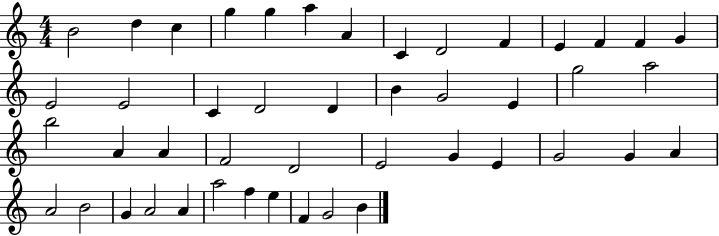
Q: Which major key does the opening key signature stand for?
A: C major